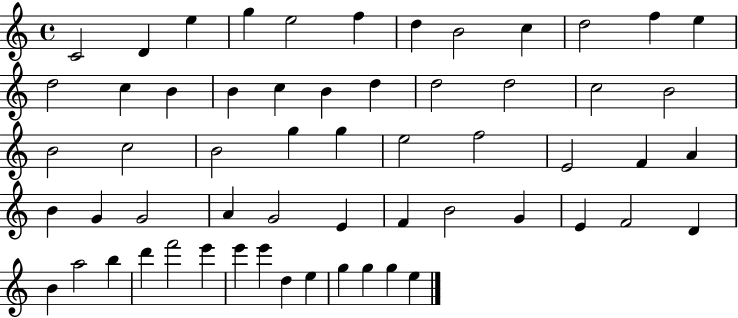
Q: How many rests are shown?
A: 0